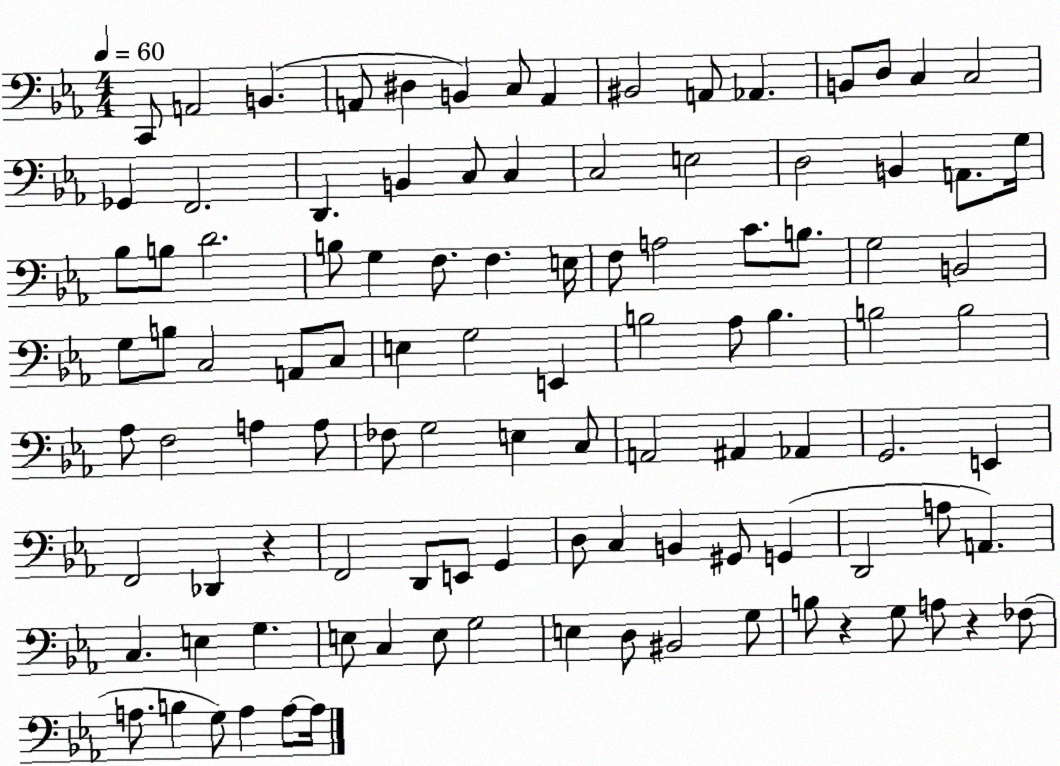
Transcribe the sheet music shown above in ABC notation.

X:1
T:
M:4/4
L:1/8
Q:1/4=60
K:Eb clef=bass
C,, =A,,4 (=B,,3 | =A,, ^D,2 =B,,2) C, =A,,2 | ^B,,4 =A,, _A,,3 | =B,, D, C,2 C,4 |
_G,,2 F,,6 | D,,3 =B,,2 C, C,2 | C,4 =E,4 | D,4 =B,,2 =A,,3/2 G,/2 |
B, =B, D6 | =B, G,2 F,3/2 F,3 =E,/2 | F, =A,4 C3/2 =B,3/2 | G,4 =B,,4 |
G, =B, C,4 =A,, C, | =E,2 G,4 =E,,2 | =B,4 A, =B,3 | =B,4 =B,4 |
A, F,4 =A,2 =A, | _F, G,4 =E,2 C, | =A,,4 ^A,,2 _A,,2 | G,,6 =E,,2 |
F,,4 _D,,2 z2 | F,,4 D,, =E,, G,,2 | D, C,2 =B,,2 ^G,, (=G,,2 | D,,4 =A, =A,,3) |
C,3 =E,2 G,3 | =E, C,2 =E, G,4 | =E,2 D, ^B,,4 G, | =B, z2 G, =A, z2 (_F, |
=A,3/2 =B,2 G,) =A,2 =A,- =A,/2 |]